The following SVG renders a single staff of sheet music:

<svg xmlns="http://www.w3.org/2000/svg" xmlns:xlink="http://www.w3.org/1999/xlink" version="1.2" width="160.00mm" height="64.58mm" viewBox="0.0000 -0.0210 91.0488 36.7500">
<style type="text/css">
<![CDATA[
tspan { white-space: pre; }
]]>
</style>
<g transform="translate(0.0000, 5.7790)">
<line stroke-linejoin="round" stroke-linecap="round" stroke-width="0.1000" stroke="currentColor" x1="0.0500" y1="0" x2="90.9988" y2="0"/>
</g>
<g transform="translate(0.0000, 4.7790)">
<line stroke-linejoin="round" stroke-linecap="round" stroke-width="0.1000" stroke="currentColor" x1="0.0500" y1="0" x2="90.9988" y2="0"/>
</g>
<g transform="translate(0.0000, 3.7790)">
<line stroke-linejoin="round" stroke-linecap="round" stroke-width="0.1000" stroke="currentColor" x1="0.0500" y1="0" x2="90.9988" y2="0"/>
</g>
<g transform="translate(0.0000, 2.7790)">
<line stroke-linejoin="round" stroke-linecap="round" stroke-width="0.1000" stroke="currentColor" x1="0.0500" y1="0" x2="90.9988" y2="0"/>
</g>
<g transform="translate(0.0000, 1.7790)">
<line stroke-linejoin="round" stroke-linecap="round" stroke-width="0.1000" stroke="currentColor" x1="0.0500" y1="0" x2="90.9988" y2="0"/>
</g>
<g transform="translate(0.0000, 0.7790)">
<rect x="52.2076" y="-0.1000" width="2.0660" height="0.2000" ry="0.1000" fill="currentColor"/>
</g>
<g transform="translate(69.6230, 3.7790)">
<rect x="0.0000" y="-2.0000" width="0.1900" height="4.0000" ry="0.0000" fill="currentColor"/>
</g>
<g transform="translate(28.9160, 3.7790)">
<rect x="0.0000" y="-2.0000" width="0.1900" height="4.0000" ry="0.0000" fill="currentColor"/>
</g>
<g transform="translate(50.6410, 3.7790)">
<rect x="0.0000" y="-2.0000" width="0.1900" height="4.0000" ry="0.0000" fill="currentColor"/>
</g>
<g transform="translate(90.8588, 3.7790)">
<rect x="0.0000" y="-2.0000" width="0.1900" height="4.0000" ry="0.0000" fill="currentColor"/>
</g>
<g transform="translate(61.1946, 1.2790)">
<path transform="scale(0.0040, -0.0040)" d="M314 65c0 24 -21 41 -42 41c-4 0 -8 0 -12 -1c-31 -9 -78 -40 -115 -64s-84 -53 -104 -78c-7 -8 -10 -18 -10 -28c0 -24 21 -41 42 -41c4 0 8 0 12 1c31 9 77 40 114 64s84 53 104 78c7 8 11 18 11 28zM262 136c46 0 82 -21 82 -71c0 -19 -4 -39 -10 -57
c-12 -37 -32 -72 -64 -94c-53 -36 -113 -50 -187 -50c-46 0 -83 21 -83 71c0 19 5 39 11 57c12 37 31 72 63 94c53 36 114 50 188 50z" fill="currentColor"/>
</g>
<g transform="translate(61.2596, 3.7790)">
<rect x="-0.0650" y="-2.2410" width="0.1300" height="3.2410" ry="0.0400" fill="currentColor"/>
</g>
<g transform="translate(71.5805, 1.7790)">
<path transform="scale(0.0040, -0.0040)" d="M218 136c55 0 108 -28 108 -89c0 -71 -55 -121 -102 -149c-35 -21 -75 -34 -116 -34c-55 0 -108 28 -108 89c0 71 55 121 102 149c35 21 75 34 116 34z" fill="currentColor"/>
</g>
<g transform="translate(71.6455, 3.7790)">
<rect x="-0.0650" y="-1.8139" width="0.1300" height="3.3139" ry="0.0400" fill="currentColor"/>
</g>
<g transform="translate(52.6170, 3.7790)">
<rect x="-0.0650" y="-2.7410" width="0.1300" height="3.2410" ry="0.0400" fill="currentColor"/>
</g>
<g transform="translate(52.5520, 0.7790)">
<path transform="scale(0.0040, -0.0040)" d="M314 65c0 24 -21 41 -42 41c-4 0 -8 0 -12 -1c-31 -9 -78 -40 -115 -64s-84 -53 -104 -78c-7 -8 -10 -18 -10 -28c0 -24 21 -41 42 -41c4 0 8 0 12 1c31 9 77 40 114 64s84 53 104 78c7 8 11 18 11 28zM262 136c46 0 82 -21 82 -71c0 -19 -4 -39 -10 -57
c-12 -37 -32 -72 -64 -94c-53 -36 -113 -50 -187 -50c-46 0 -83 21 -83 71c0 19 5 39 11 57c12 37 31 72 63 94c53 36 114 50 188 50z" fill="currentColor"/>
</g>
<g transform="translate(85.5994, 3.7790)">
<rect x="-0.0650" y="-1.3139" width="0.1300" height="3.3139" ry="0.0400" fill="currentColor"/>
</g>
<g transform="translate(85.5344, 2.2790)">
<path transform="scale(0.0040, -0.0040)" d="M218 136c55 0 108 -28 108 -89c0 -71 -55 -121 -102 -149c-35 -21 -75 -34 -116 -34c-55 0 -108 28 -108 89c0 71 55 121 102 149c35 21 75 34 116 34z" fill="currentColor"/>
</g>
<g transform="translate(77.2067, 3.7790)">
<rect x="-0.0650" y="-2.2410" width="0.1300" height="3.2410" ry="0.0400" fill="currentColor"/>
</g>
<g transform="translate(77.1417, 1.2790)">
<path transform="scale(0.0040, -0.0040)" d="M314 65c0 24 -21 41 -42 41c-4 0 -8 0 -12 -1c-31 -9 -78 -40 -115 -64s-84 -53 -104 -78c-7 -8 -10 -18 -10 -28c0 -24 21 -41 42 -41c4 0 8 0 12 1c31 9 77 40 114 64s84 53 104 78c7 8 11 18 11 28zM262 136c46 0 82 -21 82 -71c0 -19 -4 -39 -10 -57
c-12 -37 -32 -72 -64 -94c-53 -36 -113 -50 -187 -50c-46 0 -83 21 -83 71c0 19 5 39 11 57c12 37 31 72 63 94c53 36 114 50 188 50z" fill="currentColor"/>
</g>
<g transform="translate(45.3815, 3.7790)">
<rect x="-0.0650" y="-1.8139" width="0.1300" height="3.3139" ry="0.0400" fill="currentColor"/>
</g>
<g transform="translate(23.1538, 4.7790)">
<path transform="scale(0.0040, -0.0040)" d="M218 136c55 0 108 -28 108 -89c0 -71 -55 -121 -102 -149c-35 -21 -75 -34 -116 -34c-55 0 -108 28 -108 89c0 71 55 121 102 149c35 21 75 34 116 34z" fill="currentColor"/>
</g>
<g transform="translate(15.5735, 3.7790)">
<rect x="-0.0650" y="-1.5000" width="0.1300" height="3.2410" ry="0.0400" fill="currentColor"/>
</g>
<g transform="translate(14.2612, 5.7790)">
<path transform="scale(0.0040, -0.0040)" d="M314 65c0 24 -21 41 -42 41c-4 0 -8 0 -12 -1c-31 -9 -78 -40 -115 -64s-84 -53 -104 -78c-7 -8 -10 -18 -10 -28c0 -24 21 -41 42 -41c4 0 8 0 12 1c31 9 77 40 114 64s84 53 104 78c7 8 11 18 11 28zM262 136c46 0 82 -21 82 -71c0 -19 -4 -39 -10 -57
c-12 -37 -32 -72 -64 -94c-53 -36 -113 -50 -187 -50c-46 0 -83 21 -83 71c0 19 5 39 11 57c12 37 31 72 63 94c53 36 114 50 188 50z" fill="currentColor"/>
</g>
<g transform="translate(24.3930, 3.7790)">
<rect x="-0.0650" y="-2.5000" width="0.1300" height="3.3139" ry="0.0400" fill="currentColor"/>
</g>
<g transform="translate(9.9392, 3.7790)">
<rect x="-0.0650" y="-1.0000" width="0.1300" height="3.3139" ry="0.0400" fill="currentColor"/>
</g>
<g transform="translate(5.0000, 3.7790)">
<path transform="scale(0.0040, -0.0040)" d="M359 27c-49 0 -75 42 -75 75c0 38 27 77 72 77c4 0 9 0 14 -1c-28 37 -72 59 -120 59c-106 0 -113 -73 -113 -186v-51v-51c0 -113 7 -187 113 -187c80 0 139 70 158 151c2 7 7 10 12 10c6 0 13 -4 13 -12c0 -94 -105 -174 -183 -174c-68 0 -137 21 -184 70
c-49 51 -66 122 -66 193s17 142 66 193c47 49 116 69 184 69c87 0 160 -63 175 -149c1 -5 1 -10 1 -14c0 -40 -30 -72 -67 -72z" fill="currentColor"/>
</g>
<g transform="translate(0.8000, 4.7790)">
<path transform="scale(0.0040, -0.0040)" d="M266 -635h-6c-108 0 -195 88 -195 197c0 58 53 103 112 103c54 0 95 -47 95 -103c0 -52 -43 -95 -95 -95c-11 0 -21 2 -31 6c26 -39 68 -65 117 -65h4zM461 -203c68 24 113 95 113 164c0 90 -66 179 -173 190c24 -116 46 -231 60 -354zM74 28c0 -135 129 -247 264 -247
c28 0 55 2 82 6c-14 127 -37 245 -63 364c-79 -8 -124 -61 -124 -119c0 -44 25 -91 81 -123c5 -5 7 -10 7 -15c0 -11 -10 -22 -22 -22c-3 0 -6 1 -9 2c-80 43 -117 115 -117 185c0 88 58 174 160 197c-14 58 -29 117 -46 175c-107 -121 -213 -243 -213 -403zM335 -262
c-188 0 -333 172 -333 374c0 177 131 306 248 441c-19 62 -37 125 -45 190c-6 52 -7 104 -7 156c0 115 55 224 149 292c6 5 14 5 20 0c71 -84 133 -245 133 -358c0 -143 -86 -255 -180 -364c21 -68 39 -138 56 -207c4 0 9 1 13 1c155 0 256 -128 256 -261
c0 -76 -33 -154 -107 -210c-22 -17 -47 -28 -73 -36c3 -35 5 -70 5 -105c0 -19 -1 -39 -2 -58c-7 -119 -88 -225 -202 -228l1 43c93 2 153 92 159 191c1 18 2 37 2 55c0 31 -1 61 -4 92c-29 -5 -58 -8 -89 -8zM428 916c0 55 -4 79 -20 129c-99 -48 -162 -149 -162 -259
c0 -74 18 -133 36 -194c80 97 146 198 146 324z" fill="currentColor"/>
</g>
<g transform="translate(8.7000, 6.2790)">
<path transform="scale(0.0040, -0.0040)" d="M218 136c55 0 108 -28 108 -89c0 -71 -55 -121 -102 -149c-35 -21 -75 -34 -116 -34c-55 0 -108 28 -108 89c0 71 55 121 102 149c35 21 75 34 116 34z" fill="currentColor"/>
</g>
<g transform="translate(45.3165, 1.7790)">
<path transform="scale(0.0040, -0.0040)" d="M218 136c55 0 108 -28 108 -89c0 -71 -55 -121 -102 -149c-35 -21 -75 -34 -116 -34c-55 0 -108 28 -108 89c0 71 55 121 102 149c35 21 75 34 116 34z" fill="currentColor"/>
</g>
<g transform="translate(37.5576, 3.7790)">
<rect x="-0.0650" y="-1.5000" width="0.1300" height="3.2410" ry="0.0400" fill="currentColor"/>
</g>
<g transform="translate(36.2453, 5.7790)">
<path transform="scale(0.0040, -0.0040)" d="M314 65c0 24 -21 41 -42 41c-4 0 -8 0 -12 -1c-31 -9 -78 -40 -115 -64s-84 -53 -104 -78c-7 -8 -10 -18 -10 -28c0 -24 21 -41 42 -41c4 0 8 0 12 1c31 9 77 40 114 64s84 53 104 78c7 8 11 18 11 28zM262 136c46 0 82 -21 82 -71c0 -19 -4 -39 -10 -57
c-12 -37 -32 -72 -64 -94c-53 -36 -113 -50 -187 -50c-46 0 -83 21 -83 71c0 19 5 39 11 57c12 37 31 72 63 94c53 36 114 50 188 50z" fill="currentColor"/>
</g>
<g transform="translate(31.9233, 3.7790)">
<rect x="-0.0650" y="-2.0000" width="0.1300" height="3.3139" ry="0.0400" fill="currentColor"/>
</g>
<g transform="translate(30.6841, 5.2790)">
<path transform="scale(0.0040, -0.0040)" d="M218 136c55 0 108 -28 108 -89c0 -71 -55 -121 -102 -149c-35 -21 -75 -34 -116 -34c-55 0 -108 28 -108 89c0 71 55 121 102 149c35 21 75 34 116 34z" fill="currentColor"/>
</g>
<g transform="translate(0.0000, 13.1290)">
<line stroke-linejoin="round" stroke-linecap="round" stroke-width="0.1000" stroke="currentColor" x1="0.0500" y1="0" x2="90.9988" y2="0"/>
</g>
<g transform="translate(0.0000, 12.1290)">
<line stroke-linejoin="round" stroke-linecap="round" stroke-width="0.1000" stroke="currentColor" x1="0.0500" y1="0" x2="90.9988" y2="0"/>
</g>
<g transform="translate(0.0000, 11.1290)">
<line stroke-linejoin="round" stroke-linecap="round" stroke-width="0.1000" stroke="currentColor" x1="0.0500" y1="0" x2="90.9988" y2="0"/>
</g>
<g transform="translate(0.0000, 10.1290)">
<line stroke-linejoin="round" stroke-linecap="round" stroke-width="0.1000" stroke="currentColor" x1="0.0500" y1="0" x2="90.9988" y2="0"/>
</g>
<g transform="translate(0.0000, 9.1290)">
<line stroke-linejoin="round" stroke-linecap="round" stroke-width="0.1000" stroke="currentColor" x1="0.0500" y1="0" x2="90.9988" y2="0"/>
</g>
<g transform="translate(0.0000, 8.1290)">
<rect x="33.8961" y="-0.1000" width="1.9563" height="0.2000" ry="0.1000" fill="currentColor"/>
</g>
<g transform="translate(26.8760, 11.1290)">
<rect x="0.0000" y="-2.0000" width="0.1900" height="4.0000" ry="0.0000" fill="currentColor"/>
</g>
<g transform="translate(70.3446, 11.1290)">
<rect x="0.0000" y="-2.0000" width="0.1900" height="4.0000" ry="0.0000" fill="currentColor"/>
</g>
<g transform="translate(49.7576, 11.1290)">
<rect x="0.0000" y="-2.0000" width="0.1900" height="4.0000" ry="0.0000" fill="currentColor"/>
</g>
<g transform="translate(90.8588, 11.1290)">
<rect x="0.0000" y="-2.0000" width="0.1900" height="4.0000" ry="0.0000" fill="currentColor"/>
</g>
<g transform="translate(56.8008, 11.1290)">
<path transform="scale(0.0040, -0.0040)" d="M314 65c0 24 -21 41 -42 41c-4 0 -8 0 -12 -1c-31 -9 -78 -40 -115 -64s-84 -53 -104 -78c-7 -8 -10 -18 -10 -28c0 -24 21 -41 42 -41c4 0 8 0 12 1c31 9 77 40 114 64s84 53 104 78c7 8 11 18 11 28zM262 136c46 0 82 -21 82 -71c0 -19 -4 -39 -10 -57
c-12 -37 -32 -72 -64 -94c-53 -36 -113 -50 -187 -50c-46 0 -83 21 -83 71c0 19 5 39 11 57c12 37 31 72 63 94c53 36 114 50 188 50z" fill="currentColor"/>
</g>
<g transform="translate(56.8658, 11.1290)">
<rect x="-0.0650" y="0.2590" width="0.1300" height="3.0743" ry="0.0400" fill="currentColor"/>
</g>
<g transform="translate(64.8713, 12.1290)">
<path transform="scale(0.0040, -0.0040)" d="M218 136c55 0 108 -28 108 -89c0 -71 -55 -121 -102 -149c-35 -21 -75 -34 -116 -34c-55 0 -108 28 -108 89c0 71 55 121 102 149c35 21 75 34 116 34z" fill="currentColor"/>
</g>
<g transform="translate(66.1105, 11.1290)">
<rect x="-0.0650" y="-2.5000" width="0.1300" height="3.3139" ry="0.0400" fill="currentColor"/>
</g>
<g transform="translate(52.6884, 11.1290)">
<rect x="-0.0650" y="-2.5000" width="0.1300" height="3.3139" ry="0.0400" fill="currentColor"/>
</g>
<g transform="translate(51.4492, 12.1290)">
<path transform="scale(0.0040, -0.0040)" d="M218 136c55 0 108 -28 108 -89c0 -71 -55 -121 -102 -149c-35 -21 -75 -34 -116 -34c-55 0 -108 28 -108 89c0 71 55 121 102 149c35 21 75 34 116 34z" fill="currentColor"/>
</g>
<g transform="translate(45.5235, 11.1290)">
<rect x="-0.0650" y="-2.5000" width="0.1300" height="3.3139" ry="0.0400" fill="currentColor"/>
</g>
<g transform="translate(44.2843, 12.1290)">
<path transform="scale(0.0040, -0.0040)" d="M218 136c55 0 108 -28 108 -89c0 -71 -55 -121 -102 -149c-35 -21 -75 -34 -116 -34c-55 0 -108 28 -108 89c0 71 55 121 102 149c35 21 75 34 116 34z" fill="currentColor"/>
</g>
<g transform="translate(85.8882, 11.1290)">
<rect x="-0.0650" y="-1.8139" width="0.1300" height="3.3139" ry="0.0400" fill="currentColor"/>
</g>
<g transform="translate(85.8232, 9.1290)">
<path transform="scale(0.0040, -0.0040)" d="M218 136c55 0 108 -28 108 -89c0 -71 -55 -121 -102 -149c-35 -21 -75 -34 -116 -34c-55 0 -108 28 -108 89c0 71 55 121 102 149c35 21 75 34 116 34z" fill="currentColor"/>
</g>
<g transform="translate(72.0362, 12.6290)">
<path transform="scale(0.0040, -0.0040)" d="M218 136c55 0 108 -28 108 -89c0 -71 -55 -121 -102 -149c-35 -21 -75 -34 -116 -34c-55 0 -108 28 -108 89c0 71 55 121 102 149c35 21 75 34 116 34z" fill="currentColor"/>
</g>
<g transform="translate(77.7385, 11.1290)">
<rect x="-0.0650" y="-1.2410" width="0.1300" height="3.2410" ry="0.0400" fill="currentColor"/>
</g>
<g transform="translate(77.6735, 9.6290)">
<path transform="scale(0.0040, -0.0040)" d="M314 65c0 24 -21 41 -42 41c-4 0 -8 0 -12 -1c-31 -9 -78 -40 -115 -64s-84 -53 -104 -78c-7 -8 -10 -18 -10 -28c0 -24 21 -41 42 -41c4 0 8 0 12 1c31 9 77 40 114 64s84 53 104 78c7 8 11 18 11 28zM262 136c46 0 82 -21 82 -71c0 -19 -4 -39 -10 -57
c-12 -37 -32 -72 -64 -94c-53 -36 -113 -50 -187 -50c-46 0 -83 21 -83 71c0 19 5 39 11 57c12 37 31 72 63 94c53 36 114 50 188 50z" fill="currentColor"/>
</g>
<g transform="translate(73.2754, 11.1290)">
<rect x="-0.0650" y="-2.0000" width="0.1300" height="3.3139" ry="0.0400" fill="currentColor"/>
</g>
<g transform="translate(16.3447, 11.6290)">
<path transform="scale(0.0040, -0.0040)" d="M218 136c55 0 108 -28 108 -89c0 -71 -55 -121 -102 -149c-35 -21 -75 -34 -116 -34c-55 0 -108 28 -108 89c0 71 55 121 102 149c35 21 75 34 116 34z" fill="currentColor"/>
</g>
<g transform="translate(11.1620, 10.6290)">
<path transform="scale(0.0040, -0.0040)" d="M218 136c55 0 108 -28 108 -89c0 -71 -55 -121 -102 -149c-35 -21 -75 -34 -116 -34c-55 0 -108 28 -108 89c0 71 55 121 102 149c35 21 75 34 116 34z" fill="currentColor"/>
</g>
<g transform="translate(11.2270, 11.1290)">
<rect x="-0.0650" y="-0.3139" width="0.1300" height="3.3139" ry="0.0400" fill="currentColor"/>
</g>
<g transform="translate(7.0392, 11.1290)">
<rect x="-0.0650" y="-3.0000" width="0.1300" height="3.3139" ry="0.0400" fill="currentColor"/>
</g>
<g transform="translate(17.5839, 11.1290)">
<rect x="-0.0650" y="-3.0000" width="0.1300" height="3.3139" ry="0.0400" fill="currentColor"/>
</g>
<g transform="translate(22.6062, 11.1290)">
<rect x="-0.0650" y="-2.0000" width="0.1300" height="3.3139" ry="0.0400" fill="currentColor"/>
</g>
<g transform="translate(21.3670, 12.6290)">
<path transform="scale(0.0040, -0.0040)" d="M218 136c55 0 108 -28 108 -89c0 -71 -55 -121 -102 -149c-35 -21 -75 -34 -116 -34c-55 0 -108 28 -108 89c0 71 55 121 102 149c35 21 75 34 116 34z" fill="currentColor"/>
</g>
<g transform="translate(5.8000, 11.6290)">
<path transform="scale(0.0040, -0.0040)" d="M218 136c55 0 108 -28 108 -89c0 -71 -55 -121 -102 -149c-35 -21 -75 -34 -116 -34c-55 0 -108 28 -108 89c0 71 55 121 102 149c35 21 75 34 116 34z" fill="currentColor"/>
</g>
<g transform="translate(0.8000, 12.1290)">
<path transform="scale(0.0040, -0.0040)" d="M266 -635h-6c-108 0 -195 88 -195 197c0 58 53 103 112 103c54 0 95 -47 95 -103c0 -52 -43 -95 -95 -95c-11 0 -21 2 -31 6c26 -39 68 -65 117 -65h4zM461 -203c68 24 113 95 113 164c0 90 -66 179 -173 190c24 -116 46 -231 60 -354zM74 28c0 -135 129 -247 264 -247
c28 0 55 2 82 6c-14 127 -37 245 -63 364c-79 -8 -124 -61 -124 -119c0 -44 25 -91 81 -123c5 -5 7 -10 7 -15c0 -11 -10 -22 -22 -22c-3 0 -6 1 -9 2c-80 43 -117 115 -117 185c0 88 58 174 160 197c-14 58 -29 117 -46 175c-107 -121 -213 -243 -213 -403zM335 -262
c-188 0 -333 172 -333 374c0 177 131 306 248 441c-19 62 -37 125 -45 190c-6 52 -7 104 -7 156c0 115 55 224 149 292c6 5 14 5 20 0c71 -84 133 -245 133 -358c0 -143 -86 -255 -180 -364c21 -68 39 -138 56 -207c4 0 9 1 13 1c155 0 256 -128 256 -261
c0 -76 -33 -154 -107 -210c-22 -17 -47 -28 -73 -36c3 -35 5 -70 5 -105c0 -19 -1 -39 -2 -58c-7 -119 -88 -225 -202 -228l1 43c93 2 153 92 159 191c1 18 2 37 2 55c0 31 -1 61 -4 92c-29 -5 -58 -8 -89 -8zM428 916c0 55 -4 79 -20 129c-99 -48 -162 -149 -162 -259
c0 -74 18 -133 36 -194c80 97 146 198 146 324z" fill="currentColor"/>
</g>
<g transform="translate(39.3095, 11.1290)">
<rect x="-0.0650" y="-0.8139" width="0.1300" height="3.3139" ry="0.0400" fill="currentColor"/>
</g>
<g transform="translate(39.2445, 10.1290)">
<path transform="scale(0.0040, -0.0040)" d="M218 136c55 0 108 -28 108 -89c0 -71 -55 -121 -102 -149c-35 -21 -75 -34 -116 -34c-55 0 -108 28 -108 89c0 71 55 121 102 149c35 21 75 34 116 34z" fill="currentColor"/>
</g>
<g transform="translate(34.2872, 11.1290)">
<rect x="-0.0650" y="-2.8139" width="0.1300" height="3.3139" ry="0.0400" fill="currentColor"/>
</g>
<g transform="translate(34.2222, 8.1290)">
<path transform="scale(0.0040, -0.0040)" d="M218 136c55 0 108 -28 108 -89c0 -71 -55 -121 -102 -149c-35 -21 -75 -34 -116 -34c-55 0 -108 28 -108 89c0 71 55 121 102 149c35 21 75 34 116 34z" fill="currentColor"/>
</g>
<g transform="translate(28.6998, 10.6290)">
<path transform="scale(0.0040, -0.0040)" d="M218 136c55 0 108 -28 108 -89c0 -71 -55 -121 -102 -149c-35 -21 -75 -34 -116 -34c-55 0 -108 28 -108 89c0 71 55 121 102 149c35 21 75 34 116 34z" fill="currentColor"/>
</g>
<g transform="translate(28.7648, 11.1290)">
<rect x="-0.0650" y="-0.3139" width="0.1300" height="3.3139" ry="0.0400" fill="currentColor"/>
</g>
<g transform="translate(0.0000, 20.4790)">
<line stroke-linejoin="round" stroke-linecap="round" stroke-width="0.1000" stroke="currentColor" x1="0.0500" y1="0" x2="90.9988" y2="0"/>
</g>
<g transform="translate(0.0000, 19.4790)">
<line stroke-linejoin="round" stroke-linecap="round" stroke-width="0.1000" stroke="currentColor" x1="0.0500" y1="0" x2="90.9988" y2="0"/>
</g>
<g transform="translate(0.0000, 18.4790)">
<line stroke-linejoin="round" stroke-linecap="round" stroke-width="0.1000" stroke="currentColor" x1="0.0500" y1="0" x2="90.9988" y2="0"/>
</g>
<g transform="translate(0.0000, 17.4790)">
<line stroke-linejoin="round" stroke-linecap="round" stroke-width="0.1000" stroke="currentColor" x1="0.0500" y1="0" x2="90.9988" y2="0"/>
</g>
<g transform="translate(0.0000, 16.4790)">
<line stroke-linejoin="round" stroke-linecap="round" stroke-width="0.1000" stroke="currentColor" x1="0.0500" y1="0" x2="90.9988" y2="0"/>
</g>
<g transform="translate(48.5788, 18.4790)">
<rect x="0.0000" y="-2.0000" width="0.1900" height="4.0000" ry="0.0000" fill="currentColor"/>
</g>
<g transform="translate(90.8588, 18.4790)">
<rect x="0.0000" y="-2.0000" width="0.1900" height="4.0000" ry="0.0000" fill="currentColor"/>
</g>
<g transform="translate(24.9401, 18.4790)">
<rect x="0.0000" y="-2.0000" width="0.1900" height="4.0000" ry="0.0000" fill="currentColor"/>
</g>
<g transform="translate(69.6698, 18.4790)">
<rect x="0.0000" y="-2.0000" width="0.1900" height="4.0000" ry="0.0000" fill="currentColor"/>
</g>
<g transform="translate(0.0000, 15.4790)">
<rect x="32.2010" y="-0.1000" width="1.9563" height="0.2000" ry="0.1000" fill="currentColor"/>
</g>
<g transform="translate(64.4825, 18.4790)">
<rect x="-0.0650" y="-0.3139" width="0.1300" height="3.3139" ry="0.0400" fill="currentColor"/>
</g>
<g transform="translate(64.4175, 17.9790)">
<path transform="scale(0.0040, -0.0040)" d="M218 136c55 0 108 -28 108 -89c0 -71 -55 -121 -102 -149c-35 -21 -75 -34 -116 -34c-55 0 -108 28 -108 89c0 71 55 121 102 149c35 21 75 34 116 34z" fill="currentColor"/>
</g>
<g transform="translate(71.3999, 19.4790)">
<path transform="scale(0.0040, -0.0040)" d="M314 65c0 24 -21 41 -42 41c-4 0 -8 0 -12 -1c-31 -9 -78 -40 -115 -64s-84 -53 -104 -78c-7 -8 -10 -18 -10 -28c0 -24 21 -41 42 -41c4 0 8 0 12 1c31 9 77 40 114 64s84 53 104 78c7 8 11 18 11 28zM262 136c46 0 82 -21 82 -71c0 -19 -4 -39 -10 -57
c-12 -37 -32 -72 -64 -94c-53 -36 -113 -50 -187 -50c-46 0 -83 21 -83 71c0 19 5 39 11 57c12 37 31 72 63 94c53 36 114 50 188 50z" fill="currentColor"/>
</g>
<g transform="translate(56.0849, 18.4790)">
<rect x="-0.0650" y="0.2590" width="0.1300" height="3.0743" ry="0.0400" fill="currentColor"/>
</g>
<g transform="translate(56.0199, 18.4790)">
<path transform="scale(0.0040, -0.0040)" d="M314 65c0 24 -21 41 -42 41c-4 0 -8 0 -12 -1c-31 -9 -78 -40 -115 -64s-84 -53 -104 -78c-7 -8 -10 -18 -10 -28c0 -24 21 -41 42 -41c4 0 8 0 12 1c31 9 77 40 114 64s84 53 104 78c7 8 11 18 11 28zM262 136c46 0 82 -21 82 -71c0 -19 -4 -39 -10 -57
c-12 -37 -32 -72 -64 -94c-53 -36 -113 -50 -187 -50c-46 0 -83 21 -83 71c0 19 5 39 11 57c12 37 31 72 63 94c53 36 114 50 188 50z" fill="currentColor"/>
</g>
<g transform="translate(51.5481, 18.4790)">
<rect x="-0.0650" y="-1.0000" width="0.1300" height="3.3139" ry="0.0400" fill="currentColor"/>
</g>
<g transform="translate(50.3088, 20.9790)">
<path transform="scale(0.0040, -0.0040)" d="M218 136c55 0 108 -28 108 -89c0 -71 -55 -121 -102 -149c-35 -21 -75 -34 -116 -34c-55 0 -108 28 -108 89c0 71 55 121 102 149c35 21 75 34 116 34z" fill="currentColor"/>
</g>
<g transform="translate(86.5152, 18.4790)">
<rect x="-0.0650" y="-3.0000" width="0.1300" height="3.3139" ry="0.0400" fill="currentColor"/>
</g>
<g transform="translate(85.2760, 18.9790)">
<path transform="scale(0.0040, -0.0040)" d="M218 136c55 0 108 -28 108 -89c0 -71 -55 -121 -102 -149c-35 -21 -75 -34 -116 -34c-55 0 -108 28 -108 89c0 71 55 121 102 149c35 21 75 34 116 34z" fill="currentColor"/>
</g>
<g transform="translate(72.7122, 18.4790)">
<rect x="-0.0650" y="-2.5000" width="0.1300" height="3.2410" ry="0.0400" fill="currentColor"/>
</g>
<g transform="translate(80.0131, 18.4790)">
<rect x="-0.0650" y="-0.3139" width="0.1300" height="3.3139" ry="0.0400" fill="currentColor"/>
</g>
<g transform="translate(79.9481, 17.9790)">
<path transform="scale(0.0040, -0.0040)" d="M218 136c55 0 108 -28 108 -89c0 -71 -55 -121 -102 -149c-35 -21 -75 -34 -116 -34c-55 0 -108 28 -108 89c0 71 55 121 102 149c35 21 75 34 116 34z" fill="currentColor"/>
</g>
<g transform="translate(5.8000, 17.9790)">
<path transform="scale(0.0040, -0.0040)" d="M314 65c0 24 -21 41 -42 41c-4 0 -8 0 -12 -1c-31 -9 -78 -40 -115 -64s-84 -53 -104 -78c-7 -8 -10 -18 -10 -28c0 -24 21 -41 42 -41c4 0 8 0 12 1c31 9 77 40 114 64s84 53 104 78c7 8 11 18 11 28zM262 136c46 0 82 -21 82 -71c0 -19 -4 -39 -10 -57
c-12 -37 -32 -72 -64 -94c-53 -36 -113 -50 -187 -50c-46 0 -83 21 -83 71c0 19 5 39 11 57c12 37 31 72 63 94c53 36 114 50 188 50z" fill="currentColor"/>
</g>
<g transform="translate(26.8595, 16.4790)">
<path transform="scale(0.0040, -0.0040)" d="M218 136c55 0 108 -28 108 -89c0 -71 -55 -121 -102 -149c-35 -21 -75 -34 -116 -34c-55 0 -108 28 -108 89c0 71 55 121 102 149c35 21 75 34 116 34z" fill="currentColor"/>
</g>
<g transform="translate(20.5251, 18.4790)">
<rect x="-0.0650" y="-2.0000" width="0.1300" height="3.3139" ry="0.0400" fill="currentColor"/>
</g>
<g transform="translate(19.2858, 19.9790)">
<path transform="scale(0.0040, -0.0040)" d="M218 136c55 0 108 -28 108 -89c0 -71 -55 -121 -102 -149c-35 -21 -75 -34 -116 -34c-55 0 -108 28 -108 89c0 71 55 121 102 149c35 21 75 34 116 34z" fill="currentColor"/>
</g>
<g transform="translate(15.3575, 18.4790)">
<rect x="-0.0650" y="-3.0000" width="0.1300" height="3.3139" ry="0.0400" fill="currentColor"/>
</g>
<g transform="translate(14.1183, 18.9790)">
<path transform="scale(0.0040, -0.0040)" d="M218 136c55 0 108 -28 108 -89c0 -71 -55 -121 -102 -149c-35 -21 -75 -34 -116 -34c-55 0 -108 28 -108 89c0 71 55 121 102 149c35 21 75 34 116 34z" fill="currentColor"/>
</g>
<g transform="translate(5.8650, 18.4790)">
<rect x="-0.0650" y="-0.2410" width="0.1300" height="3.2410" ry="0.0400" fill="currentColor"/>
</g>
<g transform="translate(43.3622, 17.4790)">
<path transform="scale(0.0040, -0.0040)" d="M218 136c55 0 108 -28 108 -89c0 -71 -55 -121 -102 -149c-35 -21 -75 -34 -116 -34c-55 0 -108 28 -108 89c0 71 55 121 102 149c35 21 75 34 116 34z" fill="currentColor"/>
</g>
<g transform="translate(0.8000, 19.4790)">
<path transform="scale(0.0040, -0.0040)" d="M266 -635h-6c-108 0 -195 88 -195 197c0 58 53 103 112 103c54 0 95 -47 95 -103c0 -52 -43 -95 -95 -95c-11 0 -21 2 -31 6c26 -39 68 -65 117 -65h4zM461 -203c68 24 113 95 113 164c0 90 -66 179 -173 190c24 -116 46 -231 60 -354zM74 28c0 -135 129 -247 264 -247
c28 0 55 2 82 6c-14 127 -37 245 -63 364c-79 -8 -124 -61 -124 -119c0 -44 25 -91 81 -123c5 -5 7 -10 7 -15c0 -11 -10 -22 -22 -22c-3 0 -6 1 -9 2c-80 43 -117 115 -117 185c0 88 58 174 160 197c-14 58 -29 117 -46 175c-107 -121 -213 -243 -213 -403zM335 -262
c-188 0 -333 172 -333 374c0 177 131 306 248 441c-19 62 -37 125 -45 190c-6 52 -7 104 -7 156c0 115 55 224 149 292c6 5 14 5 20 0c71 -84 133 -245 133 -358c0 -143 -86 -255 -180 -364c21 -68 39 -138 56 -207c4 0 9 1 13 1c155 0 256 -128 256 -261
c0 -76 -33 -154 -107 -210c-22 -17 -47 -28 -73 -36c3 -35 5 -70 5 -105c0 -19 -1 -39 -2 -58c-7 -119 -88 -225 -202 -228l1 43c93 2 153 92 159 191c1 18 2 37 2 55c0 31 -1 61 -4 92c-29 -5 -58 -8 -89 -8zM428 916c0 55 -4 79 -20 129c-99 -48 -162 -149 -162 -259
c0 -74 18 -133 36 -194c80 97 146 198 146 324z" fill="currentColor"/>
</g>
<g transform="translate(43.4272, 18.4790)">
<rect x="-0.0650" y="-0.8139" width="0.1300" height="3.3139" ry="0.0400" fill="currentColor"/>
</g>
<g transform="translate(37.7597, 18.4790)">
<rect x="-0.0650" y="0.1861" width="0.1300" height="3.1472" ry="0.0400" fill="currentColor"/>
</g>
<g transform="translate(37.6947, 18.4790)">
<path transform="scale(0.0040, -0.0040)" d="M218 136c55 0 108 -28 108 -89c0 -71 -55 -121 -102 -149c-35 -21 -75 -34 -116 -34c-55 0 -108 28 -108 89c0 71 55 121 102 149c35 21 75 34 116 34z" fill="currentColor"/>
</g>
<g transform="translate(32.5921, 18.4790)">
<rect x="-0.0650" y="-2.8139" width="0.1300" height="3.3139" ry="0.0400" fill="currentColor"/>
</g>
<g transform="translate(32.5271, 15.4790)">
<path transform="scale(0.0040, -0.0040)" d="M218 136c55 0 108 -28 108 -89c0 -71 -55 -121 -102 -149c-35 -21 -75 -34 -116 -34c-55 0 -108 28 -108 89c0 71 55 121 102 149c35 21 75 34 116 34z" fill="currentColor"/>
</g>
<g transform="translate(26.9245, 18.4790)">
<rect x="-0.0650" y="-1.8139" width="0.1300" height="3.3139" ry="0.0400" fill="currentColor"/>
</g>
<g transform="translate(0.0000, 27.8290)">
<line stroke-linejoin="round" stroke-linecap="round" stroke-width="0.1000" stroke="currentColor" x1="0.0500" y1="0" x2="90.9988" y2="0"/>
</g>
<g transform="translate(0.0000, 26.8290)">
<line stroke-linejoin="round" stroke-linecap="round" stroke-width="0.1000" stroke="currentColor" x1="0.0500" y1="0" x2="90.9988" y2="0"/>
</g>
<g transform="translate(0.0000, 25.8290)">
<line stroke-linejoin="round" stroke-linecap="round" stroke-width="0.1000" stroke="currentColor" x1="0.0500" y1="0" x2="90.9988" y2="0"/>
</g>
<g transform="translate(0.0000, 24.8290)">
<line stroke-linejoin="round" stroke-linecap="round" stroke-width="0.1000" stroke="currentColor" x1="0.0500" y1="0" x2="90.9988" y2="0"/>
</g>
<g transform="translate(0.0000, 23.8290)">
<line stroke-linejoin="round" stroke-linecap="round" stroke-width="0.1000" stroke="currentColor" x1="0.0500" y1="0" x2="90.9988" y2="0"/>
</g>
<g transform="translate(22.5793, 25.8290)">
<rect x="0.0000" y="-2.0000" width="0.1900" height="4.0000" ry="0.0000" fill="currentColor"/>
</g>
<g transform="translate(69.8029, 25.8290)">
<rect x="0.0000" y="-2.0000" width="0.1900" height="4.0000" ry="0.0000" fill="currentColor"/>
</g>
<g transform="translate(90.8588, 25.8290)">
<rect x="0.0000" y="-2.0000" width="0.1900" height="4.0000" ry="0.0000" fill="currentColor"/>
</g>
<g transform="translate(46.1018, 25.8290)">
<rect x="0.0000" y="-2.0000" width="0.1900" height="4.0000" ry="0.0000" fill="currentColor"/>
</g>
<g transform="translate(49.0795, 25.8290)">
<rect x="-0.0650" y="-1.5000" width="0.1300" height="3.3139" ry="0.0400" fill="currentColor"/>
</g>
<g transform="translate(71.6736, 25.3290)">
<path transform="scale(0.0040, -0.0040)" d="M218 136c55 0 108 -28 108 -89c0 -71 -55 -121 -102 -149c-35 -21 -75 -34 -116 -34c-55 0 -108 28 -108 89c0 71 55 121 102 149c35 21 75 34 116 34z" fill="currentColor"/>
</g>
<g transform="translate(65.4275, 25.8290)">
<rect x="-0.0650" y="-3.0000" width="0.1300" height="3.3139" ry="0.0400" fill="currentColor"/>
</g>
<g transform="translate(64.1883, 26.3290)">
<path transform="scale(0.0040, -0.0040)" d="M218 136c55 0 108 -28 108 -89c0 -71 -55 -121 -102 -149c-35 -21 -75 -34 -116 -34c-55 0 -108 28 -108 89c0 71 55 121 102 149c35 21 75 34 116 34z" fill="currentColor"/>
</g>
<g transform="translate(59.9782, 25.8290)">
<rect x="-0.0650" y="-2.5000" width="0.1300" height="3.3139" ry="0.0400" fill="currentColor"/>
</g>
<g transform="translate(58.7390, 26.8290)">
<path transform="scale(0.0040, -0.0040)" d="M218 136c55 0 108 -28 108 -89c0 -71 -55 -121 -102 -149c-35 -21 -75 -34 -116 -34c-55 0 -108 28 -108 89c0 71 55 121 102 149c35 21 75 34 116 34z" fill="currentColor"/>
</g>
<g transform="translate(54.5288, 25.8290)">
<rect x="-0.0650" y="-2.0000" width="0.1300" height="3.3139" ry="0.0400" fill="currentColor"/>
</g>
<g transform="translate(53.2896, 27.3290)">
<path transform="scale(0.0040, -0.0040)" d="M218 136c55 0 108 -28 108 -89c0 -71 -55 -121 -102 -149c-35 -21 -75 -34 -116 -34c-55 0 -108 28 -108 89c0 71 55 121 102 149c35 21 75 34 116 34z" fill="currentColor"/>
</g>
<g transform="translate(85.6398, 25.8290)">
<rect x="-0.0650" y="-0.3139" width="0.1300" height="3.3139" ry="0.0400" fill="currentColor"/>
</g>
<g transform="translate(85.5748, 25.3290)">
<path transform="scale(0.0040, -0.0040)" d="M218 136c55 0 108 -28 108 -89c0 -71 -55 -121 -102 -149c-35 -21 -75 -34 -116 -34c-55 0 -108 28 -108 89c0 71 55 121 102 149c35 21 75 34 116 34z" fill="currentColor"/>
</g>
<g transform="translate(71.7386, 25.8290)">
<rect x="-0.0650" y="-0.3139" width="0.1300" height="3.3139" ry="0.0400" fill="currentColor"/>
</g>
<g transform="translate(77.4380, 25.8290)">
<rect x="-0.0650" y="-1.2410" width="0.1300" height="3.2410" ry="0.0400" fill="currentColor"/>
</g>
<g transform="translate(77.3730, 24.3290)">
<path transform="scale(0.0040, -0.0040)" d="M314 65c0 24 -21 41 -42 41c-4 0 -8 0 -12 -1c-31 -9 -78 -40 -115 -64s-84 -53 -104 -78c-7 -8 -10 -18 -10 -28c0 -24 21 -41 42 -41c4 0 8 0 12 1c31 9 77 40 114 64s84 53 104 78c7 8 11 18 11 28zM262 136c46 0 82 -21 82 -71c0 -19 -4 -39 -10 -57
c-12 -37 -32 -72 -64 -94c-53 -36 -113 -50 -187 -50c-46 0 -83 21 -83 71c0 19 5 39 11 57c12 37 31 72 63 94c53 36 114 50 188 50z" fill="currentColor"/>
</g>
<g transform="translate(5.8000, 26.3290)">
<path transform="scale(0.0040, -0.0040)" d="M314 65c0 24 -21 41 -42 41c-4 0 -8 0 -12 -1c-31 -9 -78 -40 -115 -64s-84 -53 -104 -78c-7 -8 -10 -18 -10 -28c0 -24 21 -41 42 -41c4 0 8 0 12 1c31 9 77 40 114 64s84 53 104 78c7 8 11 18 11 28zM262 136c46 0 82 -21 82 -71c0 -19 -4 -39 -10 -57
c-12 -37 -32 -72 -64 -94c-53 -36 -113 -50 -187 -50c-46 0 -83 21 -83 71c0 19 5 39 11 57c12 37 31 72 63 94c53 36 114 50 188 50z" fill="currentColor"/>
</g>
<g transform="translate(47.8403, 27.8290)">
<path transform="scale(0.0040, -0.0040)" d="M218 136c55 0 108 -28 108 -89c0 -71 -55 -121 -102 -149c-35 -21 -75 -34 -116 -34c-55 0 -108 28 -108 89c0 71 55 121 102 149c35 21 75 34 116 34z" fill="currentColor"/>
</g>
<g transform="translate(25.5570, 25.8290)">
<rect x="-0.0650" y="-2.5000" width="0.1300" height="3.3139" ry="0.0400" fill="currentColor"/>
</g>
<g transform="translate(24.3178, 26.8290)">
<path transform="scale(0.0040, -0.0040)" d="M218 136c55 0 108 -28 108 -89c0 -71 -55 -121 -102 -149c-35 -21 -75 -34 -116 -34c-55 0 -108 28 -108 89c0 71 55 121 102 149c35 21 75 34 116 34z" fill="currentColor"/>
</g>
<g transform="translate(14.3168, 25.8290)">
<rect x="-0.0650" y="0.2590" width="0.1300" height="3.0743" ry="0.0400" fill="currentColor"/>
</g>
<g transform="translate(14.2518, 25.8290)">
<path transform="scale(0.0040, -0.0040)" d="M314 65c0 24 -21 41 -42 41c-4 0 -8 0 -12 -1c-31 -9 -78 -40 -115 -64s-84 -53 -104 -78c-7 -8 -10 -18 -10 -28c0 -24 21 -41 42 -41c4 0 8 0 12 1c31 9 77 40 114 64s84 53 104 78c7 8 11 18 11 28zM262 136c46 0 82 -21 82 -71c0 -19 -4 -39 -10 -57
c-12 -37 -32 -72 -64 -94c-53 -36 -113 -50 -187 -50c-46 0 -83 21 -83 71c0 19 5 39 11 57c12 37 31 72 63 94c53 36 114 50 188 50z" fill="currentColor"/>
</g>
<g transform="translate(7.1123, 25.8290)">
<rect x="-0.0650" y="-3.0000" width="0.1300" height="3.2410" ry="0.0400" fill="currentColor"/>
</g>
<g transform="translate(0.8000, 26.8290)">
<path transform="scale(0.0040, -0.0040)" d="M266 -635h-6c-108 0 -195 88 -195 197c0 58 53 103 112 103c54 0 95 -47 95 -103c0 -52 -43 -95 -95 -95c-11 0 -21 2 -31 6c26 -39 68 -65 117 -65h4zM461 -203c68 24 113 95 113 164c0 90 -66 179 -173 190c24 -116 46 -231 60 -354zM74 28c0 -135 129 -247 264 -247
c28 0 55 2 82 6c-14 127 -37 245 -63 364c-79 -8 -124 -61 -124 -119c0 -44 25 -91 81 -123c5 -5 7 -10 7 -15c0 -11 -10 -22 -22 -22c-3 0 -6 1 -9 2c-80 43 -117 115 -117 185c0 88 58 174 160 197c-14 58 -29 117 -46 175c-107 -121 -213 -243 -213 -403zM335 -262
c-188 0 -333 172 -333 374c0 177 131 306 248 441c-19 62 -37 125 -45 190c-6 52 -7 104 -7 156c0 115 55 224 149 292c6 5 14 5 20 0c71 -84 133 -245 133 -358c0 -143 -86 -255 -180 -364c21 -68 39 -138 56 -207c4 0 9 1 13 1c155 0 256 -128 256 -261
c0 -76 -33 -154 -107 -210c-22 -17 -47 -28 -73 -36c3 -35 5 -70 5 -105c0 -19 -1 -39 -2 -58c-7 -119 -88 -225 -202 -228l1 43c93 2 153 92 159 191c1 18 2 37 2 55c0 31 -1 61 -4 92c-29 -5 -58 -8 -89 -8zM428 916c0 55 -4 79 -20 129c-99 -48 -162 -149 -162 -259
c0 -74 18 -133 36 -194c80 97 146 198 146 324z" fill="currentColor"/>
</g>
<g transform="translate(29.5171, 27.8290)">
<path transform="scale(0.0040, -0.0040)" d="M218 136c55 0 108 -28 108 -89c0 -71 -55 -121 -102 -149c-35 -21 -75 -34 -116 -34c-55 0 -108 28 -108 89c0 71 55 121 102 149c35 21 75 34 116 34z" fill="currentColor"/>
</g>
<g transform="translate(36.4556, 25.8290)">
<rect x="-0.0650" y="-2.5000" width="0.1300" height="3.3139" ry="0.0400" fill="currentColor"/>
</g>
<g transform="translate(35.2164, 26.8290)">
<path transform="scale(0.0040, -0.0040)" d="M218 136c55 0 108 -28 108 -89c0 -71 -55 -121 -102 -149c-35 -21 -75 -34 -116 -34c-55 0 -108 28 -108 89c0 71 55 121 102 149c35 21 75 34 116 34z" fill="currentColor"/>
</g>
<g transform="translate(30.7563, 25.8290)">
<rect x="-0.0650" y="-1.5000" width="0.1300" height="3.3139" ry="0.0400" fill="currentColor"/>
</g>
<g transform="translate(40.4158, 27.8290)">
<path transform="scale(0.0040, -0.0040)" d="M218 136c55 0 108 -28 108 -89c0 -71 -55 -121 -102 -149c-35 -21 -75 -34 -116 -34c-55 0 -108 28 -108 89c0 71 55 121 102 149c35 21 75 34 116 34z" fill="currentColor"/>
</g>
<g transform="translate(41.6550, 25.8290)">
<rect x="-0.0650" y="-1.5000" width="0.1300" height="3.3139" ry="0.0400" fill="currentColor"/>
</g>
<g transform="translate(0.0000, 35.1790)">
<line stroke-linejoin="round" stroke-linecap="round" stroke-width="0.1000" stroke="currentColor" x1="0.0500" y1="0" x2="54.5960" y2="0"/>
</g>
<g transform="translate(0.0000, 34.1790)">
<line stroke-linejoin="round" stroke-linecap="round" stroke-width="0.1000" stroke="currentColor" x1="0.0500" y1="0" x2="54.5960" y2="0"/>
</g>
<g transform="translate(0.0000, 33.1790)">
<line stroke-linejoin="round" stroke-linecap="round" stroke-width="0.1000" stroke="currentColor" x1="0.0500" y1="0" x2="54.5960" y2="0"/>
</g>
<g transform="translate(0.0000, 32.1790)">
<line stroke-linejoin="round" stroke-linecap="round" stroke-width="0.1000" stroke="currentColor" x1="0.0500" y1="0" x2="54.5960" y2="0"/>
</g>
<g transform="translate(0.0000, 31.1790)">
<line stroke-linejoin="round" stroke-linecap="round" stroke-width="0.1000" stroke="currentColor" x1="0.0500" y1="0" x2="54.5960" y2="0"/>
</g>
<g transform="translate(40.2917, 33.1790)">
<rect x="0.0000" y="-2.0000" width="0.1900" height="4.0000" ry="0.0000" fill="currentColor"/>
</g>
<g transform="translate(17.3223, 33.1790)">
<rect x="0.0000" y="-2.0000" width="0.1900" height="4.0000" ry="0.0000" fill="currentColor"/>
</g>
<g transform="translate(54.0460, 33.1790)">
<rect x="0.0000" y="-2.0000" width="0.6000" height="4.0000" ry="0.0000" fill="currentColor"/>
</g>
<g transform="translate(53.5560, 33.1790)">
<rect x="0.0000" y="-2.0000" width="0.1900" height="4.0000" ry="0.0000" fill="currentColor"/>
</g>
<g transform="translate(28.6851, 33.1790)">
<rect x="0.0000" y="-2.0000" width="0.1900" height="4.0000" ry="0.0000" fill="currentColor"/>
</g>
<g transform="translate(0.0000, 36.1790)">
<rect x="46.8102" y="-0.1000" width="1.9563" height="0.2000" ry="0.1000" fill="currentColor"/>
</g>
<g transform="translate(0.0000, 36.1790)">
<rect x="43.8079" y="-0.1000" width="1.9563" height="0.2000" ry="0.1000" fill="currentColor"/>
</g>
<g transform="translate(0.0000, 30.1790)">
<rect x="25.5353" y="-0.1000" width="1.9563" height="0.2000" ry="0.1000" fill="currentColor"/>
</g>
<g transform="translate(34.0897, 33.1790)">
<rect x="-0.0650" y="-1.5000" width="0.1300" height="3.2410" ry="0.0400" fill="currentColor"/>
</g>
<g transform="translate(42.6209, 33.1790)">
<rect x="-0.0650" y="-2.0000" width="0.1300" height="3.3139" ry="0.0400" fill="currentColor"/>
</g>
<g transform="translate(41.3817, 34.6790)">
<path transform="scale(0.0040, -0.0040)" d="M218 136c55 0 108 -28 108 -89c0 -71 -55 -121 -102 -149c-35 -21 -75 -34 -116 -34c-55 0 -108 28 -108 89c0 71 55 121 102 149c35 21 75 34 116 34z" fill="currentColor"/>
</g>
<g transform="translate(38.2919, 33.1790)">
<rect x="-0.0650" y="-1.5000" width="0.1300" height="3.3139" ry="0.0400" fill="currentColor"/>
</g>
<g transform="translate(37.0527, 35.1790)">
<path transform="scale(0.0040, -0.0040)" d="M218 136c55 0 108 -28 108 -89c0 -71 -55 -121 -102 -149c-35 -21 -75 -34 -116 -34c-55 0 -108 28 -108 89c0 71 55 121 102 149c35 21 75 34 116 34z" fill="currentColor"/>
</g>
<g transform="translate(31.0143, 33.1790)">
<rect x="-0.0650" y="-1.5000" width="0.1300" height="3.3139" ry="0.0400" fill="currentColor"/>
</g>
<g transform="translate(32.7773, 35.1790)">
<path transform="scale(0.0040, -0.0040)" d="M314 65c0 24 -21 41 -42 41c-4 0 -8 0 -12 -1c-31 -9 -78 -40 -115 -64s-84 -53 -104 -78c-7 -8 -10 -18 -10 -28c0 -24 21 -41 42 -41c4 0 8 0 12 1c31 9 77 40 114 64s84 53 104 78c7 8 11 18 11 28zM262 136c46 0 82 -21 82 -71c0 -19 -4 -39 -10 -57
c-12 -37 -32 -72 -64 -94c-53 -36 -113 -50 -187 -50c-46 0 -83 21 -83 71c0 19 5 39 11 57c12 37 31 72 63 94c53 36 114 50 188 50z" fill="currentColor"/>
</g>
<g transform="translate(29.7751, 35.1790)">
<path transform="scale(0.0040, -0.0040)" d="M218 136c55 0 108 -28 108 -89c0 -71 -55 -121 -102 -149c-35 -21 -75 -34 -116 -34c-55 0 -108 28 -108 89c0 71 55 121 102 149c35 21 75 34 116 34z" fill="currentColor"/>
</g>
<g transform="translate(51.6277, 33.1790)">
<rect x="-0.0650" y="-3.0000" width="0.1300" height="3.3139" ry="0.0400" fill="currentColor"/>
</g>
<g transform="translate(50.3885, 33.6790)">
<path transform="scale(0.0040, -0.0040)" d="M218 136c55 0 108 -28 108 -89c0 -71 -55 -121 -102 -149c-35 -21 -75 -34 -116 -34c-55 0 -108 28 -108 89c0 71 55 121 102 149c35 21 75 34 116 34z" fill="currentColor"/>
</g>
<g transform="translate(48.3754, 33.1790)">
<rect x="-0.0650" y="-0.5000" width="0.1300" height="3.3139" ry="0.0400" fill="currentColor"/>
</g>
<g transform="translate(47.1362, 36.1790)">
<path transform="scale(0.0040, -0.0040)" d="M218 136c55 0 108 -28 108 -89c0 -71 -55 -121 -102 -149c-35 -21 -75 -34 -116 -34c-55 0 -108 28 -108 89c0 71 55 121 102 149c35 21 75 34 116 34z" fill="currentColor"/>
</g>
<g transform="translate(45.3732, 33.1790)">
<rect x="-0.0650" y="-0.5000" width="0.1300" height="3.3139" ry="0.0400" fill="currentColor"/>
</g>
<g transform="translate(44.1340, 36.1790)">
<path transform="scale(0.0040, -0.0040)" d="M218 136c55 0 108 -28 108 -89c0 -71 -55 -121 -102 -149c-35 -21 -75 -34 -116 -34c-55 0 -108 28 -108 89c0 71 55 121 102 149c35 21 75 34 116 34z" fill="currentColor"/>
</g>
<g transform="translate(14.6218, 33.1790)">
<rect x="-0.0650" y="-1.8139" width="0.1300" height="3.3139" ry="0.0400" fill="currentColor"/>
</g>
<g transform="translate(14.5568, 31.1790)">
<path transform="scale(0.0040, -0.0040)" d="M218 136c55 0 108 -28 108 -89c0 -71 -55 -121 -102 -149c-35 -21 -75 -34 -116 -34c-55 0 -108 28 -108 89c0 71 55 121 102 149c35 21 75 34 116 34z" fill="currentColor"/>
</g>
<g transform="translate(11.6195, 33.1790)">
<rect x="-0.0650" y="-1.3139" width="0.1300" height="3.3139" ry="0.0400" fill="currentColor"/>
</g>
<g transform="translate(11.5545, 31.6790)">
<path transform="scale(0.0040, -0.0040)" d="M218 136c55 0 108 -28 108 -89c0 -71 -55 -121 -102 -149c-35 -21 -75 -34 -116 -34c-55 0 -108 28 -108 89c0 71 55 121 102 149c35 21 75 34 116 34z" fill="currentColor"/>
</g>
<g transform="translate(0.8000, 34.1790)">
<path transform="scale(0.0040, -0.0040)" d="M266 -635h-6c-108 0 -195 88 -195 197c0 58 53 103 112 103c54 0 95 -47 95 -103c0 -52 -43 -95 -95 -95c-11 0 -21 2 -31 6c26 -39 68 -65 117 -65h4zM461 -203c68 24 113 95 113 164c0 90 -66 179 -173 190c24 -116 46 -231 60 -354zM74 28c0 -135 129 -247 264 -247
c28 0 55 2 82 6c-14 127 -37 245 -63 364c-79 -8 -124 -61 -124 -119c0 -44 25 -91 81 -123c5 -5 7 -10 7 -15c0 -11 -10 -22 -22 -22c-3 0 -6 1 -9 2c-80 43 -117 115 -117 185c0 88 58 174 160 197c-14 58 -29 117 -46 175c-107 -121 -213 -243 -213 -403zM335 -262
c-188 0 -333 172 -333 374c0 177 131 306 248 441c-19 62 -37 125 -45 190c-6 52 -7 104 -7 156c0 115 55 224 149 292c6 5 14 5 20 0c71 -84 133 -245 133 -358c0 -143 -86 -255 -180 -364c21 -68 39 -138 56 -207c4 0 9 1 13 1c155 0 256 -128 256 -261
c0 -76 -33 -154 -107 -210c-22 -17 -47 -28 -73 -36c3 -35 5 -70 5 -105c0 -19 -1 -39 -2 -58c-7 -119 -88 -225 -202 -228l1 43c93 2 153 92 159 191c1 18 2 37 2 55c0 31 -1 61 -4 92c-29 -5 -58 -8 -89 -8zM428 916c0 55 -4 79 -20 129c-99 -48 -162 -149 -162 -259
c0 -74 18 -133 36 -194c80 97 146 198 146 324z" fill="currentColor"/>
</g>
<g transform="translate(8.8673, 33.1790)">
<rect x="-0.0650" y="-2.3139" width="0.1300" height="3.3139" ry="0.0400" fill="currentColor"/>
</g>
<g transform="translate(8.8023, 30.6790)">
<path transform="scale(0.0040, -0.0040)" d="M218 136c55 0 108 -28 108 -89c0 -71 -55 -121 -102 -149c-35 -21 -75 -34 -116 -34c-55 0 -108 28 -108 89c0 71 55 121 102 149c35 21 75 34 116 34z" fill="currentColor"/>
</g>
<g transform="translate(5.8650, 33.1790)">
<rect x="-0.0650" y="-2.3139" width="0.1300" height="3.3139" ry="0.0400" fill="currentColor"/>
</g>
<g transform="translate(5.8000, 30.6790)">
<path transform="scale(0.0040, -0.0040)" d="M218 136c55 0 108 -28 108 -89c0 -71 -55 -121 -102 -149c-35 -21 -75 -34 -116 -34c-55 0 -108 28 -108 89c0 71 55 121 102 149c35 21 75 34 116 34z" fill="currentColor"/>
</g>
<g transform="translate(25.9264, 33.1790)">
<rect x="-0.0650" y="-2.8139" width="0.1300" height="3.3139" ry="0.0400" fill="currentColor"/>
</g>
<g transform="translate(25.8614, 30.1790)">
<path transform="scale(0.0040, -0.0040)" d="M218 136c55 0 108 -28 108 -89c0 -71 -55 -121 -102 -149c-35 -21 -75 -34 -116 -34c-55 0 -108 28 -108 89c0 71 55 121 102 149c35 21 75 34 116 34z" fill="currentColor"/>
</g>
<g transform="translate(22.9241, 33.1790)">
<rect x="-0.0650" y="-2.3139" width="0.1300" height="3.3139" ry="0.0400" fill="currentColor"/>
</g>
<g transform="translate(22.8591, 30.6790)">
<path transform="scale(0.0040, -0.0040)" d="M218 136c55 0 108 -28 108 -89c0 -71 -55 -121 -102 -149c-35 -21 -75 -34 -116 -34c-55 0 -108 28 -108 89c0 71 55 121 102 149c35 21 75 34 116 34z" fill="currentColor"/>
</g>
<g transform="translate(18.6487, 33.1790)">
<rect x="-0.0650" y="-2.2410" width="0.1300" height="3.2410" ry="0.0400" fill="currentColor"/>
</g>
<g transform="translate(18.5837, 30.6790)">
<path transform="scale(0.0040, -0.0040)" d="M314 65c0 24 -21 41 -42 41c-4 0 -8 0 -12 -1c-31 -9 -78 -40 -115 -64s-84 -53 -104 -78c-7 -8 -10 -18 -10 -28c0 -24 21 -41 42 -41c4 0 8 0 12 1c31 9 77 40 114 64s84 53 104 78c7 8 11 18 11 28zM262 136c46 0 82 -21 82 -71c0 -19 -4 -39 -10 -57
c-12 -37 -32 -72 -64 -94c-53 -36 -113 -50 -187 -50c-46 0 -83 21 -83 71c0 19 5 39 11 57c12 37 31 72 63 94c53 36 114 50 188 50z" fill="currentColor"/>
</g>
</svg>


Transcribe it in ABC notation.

X:1
T:
M:C
L:1/8
K:C
D2 E4 G2 | F2 E4 f2 | a4 g4 | f2 g4 e2 |
A2 c2 A2 F2 | c2 a2 d2 G2 | G2 B4 G2 | F2 e4 f2 |
c4 A2 F2 | f2 a2 B2 d2 | D2 B4 c2 | G4 c2 A2 |
A4 B4 | G2 E2 G2 E2 | E2 F2 G2 A2 | c2 e4 c2 |
g2 g2 e2 f2 | g4 g2 a2 | E2 E4 E2 | F2 C2 C2 A2 |]